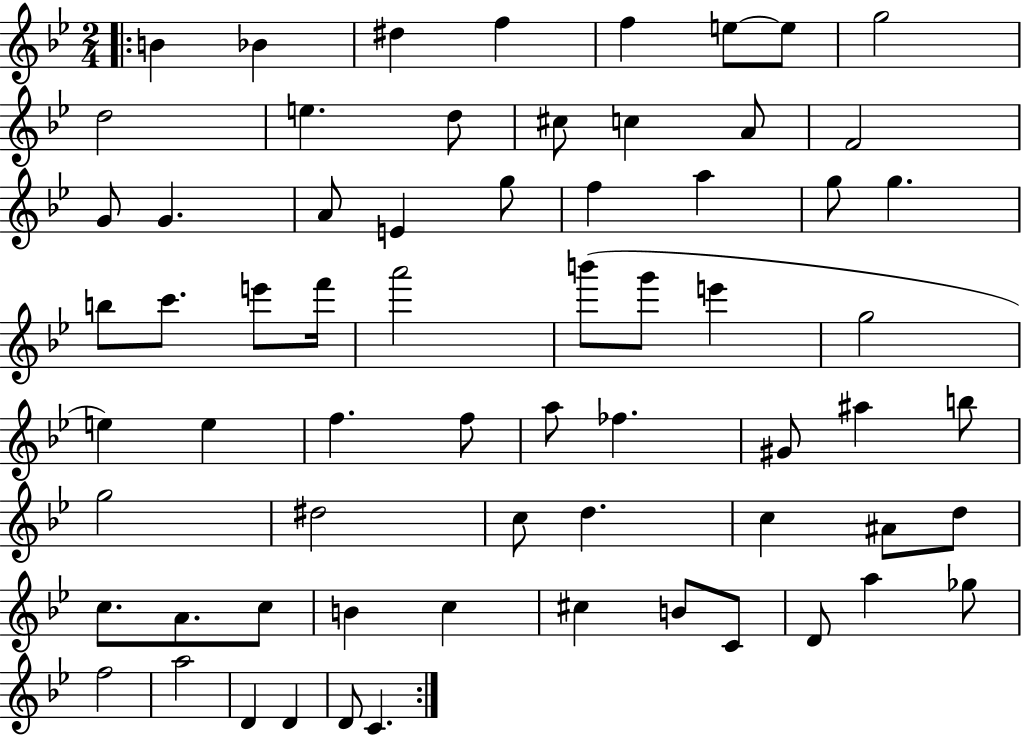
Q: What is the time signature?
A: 2/4